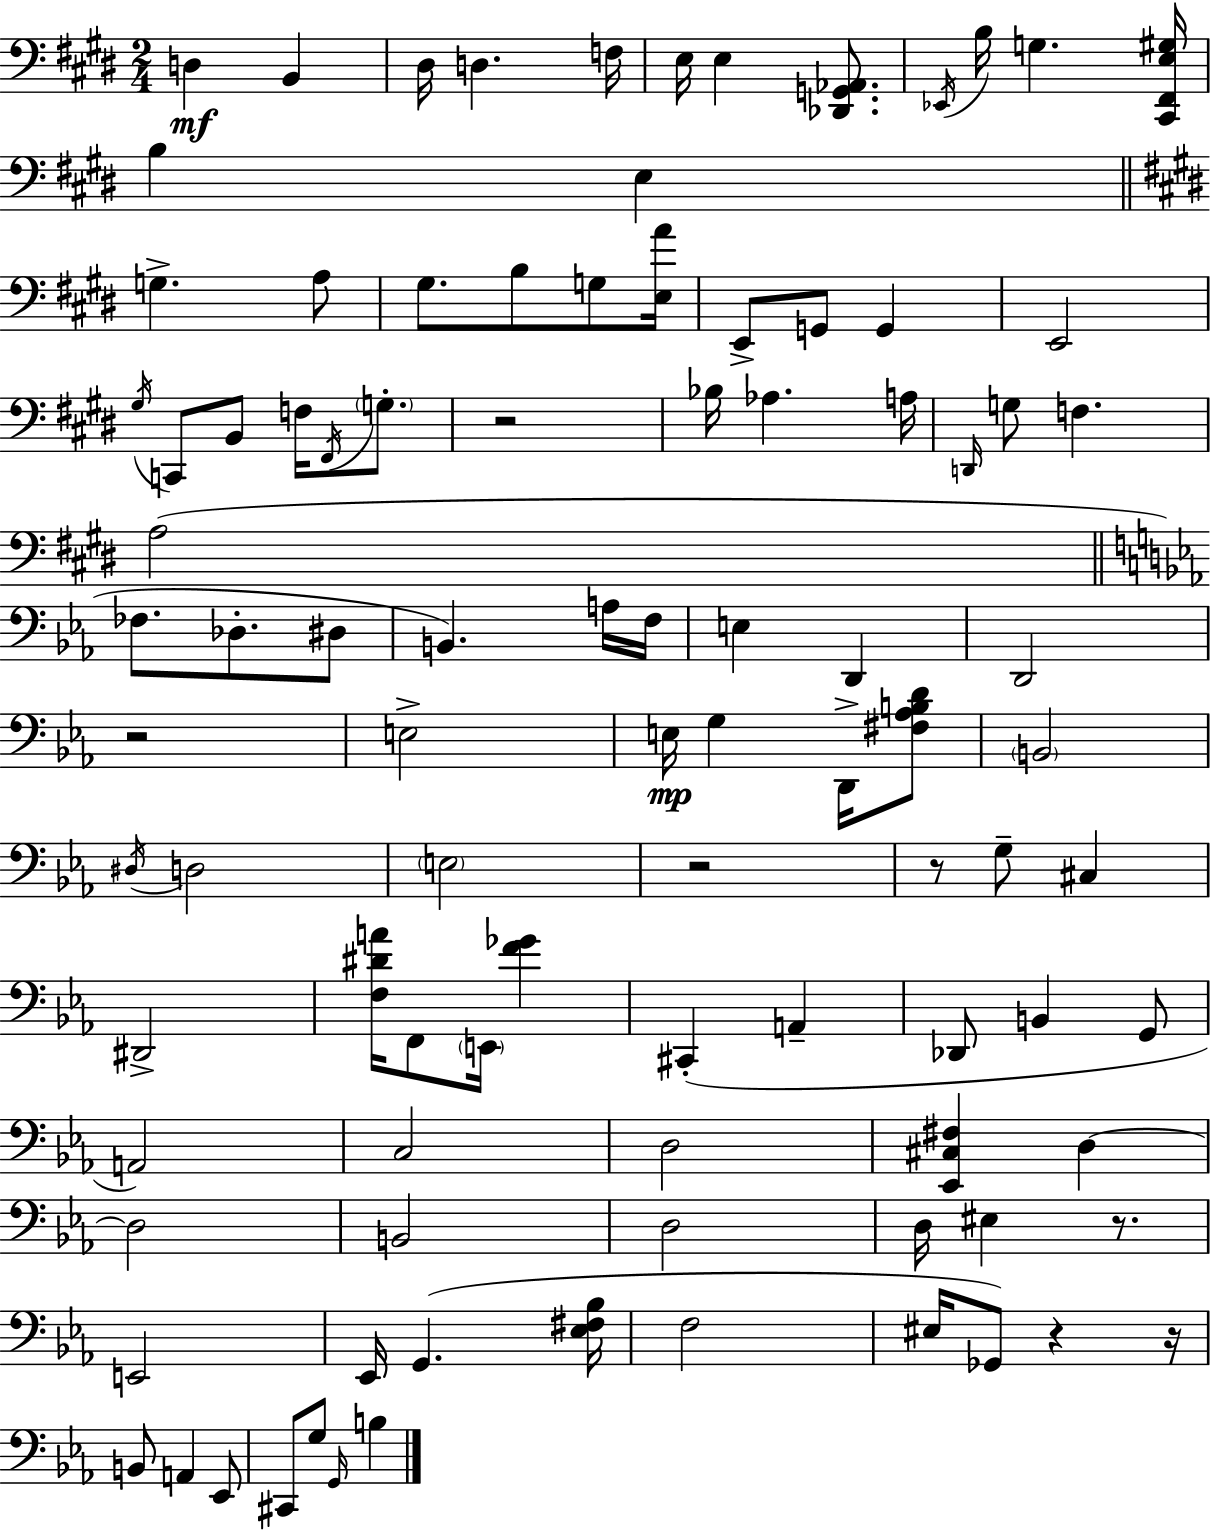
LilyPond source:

{
  \clef bass
  \numericTimeSignature
  \time 2/4
  \key e \major
  d4\mf b,4 | dis16 d4. f16 | e16 e4 <des, g, aes,>8. | \acciaccatura { ees,16 } b16 g4. <cis, fis, e gis>16 | \break b4 e4 | \bar "||" \break \key e \major g4.-> a8 | gis8. b8 g8 <e a'>16 | e,8-> g,8 g,4 | e,2 | \break \acciaccatura { gis16 } c,8 b,8 f16 \acciaccatura { fis,16 } \parenthesize g8.-. | r2 | bes16 aes4. a16 | \grace { d,16 } g8 f4. | \break a2( | \bar "||" \break \key ees \major fes8. des8.-. dis8 | b,4.) a16 f16 | e4 d,4 | d,2 | \break r2 | e2-> | e16\mp g4 d,16-> <fis aes b d'>8 | \parenthesize b,2 | \break \acciaccatura { dis16 } d2 | \parenthesize e2 | r2 | r8 g8-- cis4 | \break dis,2-> | <f dis' a'>16 f,8 \parenthesize e,16 <f' ges'>4 | cis,4-.( a,4-- | des,8 b,4 g,8 | \break a,2) | c2 | d2 | <ees, cis fis>4 d4~ | \break d2 | b,2 | d2 | d16 eis4 r8. | \break e,2 | ees,16 g,4.( <ees fis bes>16 | f2 | eis16 ges,8) r4 r16 | \break b,8 a,4 ees,8 | cis,8 g8 \grace { g,16 } b4 | \bar "|."
}